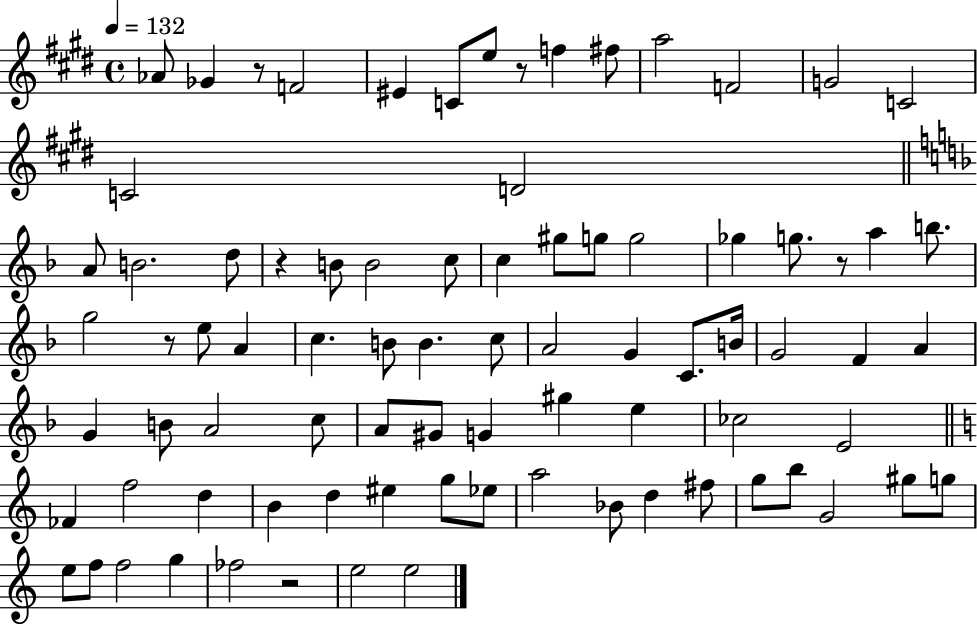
Ab4/e Gb4/q R/e F4/h E#4/q C4/e E5/e R/e F5/q F#5/e A5/h F4/h G4/h C4/h C4/h D4/h A4/e B4/h. D5/e R/q B4/e B4/h C5/e C5/q G#5/e G5/e G5/h Gb5/q G5/e. R/e A5/q B5/e. G5/h R/e E5/e A4/q C5/q. B4/e B4/q. C5/e A4/h G4/q C4/e. B4/s G4/h F4/q A4/q G4/q B4/e A4/h C5/e A4/e G#4/e G4/q G#5/q E5/q Cb5/h E4/h Fb4/q F5/h D5/q B4/q D5/q E#5/q G5/e Eb5/e A5/h Bb4/e D5/q F#5/e G5/e B5/e G4/h G#5/e G5/e E5/e F5/e F5/h G5/q Fb5/h R/h E5/h E5/h